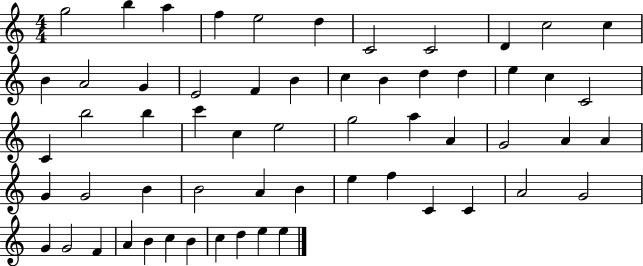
{
  \clef treble
  \numericTimeSignature
  \time 4/4
  \key c \major
  g''2 b''4 a''4 | f''4 e''2 d''4 | c'2 c'2 | d'4 c''2 c''4 | \break b'4 a'2 g'4 | e'2 f'4 b'4 | c''4 b'4 d''4 d''4 | e''4 c''4 c'2 | \break c'4 b''2 b''4 | c'''4 c''4 e''2 | g''2 a''4 a'4 | g'2 a'4 a'4 | \break g'4 g'2 b'4 | b'2 a'4 b'4 | e''4 f''4 c'4 c'4 | a'2 g'2 | \break g'4 g'2 f'4 | a'4 b'4 c''4 b'4 | c''4 d''4 e''4 e''4 | \bar "|."
}